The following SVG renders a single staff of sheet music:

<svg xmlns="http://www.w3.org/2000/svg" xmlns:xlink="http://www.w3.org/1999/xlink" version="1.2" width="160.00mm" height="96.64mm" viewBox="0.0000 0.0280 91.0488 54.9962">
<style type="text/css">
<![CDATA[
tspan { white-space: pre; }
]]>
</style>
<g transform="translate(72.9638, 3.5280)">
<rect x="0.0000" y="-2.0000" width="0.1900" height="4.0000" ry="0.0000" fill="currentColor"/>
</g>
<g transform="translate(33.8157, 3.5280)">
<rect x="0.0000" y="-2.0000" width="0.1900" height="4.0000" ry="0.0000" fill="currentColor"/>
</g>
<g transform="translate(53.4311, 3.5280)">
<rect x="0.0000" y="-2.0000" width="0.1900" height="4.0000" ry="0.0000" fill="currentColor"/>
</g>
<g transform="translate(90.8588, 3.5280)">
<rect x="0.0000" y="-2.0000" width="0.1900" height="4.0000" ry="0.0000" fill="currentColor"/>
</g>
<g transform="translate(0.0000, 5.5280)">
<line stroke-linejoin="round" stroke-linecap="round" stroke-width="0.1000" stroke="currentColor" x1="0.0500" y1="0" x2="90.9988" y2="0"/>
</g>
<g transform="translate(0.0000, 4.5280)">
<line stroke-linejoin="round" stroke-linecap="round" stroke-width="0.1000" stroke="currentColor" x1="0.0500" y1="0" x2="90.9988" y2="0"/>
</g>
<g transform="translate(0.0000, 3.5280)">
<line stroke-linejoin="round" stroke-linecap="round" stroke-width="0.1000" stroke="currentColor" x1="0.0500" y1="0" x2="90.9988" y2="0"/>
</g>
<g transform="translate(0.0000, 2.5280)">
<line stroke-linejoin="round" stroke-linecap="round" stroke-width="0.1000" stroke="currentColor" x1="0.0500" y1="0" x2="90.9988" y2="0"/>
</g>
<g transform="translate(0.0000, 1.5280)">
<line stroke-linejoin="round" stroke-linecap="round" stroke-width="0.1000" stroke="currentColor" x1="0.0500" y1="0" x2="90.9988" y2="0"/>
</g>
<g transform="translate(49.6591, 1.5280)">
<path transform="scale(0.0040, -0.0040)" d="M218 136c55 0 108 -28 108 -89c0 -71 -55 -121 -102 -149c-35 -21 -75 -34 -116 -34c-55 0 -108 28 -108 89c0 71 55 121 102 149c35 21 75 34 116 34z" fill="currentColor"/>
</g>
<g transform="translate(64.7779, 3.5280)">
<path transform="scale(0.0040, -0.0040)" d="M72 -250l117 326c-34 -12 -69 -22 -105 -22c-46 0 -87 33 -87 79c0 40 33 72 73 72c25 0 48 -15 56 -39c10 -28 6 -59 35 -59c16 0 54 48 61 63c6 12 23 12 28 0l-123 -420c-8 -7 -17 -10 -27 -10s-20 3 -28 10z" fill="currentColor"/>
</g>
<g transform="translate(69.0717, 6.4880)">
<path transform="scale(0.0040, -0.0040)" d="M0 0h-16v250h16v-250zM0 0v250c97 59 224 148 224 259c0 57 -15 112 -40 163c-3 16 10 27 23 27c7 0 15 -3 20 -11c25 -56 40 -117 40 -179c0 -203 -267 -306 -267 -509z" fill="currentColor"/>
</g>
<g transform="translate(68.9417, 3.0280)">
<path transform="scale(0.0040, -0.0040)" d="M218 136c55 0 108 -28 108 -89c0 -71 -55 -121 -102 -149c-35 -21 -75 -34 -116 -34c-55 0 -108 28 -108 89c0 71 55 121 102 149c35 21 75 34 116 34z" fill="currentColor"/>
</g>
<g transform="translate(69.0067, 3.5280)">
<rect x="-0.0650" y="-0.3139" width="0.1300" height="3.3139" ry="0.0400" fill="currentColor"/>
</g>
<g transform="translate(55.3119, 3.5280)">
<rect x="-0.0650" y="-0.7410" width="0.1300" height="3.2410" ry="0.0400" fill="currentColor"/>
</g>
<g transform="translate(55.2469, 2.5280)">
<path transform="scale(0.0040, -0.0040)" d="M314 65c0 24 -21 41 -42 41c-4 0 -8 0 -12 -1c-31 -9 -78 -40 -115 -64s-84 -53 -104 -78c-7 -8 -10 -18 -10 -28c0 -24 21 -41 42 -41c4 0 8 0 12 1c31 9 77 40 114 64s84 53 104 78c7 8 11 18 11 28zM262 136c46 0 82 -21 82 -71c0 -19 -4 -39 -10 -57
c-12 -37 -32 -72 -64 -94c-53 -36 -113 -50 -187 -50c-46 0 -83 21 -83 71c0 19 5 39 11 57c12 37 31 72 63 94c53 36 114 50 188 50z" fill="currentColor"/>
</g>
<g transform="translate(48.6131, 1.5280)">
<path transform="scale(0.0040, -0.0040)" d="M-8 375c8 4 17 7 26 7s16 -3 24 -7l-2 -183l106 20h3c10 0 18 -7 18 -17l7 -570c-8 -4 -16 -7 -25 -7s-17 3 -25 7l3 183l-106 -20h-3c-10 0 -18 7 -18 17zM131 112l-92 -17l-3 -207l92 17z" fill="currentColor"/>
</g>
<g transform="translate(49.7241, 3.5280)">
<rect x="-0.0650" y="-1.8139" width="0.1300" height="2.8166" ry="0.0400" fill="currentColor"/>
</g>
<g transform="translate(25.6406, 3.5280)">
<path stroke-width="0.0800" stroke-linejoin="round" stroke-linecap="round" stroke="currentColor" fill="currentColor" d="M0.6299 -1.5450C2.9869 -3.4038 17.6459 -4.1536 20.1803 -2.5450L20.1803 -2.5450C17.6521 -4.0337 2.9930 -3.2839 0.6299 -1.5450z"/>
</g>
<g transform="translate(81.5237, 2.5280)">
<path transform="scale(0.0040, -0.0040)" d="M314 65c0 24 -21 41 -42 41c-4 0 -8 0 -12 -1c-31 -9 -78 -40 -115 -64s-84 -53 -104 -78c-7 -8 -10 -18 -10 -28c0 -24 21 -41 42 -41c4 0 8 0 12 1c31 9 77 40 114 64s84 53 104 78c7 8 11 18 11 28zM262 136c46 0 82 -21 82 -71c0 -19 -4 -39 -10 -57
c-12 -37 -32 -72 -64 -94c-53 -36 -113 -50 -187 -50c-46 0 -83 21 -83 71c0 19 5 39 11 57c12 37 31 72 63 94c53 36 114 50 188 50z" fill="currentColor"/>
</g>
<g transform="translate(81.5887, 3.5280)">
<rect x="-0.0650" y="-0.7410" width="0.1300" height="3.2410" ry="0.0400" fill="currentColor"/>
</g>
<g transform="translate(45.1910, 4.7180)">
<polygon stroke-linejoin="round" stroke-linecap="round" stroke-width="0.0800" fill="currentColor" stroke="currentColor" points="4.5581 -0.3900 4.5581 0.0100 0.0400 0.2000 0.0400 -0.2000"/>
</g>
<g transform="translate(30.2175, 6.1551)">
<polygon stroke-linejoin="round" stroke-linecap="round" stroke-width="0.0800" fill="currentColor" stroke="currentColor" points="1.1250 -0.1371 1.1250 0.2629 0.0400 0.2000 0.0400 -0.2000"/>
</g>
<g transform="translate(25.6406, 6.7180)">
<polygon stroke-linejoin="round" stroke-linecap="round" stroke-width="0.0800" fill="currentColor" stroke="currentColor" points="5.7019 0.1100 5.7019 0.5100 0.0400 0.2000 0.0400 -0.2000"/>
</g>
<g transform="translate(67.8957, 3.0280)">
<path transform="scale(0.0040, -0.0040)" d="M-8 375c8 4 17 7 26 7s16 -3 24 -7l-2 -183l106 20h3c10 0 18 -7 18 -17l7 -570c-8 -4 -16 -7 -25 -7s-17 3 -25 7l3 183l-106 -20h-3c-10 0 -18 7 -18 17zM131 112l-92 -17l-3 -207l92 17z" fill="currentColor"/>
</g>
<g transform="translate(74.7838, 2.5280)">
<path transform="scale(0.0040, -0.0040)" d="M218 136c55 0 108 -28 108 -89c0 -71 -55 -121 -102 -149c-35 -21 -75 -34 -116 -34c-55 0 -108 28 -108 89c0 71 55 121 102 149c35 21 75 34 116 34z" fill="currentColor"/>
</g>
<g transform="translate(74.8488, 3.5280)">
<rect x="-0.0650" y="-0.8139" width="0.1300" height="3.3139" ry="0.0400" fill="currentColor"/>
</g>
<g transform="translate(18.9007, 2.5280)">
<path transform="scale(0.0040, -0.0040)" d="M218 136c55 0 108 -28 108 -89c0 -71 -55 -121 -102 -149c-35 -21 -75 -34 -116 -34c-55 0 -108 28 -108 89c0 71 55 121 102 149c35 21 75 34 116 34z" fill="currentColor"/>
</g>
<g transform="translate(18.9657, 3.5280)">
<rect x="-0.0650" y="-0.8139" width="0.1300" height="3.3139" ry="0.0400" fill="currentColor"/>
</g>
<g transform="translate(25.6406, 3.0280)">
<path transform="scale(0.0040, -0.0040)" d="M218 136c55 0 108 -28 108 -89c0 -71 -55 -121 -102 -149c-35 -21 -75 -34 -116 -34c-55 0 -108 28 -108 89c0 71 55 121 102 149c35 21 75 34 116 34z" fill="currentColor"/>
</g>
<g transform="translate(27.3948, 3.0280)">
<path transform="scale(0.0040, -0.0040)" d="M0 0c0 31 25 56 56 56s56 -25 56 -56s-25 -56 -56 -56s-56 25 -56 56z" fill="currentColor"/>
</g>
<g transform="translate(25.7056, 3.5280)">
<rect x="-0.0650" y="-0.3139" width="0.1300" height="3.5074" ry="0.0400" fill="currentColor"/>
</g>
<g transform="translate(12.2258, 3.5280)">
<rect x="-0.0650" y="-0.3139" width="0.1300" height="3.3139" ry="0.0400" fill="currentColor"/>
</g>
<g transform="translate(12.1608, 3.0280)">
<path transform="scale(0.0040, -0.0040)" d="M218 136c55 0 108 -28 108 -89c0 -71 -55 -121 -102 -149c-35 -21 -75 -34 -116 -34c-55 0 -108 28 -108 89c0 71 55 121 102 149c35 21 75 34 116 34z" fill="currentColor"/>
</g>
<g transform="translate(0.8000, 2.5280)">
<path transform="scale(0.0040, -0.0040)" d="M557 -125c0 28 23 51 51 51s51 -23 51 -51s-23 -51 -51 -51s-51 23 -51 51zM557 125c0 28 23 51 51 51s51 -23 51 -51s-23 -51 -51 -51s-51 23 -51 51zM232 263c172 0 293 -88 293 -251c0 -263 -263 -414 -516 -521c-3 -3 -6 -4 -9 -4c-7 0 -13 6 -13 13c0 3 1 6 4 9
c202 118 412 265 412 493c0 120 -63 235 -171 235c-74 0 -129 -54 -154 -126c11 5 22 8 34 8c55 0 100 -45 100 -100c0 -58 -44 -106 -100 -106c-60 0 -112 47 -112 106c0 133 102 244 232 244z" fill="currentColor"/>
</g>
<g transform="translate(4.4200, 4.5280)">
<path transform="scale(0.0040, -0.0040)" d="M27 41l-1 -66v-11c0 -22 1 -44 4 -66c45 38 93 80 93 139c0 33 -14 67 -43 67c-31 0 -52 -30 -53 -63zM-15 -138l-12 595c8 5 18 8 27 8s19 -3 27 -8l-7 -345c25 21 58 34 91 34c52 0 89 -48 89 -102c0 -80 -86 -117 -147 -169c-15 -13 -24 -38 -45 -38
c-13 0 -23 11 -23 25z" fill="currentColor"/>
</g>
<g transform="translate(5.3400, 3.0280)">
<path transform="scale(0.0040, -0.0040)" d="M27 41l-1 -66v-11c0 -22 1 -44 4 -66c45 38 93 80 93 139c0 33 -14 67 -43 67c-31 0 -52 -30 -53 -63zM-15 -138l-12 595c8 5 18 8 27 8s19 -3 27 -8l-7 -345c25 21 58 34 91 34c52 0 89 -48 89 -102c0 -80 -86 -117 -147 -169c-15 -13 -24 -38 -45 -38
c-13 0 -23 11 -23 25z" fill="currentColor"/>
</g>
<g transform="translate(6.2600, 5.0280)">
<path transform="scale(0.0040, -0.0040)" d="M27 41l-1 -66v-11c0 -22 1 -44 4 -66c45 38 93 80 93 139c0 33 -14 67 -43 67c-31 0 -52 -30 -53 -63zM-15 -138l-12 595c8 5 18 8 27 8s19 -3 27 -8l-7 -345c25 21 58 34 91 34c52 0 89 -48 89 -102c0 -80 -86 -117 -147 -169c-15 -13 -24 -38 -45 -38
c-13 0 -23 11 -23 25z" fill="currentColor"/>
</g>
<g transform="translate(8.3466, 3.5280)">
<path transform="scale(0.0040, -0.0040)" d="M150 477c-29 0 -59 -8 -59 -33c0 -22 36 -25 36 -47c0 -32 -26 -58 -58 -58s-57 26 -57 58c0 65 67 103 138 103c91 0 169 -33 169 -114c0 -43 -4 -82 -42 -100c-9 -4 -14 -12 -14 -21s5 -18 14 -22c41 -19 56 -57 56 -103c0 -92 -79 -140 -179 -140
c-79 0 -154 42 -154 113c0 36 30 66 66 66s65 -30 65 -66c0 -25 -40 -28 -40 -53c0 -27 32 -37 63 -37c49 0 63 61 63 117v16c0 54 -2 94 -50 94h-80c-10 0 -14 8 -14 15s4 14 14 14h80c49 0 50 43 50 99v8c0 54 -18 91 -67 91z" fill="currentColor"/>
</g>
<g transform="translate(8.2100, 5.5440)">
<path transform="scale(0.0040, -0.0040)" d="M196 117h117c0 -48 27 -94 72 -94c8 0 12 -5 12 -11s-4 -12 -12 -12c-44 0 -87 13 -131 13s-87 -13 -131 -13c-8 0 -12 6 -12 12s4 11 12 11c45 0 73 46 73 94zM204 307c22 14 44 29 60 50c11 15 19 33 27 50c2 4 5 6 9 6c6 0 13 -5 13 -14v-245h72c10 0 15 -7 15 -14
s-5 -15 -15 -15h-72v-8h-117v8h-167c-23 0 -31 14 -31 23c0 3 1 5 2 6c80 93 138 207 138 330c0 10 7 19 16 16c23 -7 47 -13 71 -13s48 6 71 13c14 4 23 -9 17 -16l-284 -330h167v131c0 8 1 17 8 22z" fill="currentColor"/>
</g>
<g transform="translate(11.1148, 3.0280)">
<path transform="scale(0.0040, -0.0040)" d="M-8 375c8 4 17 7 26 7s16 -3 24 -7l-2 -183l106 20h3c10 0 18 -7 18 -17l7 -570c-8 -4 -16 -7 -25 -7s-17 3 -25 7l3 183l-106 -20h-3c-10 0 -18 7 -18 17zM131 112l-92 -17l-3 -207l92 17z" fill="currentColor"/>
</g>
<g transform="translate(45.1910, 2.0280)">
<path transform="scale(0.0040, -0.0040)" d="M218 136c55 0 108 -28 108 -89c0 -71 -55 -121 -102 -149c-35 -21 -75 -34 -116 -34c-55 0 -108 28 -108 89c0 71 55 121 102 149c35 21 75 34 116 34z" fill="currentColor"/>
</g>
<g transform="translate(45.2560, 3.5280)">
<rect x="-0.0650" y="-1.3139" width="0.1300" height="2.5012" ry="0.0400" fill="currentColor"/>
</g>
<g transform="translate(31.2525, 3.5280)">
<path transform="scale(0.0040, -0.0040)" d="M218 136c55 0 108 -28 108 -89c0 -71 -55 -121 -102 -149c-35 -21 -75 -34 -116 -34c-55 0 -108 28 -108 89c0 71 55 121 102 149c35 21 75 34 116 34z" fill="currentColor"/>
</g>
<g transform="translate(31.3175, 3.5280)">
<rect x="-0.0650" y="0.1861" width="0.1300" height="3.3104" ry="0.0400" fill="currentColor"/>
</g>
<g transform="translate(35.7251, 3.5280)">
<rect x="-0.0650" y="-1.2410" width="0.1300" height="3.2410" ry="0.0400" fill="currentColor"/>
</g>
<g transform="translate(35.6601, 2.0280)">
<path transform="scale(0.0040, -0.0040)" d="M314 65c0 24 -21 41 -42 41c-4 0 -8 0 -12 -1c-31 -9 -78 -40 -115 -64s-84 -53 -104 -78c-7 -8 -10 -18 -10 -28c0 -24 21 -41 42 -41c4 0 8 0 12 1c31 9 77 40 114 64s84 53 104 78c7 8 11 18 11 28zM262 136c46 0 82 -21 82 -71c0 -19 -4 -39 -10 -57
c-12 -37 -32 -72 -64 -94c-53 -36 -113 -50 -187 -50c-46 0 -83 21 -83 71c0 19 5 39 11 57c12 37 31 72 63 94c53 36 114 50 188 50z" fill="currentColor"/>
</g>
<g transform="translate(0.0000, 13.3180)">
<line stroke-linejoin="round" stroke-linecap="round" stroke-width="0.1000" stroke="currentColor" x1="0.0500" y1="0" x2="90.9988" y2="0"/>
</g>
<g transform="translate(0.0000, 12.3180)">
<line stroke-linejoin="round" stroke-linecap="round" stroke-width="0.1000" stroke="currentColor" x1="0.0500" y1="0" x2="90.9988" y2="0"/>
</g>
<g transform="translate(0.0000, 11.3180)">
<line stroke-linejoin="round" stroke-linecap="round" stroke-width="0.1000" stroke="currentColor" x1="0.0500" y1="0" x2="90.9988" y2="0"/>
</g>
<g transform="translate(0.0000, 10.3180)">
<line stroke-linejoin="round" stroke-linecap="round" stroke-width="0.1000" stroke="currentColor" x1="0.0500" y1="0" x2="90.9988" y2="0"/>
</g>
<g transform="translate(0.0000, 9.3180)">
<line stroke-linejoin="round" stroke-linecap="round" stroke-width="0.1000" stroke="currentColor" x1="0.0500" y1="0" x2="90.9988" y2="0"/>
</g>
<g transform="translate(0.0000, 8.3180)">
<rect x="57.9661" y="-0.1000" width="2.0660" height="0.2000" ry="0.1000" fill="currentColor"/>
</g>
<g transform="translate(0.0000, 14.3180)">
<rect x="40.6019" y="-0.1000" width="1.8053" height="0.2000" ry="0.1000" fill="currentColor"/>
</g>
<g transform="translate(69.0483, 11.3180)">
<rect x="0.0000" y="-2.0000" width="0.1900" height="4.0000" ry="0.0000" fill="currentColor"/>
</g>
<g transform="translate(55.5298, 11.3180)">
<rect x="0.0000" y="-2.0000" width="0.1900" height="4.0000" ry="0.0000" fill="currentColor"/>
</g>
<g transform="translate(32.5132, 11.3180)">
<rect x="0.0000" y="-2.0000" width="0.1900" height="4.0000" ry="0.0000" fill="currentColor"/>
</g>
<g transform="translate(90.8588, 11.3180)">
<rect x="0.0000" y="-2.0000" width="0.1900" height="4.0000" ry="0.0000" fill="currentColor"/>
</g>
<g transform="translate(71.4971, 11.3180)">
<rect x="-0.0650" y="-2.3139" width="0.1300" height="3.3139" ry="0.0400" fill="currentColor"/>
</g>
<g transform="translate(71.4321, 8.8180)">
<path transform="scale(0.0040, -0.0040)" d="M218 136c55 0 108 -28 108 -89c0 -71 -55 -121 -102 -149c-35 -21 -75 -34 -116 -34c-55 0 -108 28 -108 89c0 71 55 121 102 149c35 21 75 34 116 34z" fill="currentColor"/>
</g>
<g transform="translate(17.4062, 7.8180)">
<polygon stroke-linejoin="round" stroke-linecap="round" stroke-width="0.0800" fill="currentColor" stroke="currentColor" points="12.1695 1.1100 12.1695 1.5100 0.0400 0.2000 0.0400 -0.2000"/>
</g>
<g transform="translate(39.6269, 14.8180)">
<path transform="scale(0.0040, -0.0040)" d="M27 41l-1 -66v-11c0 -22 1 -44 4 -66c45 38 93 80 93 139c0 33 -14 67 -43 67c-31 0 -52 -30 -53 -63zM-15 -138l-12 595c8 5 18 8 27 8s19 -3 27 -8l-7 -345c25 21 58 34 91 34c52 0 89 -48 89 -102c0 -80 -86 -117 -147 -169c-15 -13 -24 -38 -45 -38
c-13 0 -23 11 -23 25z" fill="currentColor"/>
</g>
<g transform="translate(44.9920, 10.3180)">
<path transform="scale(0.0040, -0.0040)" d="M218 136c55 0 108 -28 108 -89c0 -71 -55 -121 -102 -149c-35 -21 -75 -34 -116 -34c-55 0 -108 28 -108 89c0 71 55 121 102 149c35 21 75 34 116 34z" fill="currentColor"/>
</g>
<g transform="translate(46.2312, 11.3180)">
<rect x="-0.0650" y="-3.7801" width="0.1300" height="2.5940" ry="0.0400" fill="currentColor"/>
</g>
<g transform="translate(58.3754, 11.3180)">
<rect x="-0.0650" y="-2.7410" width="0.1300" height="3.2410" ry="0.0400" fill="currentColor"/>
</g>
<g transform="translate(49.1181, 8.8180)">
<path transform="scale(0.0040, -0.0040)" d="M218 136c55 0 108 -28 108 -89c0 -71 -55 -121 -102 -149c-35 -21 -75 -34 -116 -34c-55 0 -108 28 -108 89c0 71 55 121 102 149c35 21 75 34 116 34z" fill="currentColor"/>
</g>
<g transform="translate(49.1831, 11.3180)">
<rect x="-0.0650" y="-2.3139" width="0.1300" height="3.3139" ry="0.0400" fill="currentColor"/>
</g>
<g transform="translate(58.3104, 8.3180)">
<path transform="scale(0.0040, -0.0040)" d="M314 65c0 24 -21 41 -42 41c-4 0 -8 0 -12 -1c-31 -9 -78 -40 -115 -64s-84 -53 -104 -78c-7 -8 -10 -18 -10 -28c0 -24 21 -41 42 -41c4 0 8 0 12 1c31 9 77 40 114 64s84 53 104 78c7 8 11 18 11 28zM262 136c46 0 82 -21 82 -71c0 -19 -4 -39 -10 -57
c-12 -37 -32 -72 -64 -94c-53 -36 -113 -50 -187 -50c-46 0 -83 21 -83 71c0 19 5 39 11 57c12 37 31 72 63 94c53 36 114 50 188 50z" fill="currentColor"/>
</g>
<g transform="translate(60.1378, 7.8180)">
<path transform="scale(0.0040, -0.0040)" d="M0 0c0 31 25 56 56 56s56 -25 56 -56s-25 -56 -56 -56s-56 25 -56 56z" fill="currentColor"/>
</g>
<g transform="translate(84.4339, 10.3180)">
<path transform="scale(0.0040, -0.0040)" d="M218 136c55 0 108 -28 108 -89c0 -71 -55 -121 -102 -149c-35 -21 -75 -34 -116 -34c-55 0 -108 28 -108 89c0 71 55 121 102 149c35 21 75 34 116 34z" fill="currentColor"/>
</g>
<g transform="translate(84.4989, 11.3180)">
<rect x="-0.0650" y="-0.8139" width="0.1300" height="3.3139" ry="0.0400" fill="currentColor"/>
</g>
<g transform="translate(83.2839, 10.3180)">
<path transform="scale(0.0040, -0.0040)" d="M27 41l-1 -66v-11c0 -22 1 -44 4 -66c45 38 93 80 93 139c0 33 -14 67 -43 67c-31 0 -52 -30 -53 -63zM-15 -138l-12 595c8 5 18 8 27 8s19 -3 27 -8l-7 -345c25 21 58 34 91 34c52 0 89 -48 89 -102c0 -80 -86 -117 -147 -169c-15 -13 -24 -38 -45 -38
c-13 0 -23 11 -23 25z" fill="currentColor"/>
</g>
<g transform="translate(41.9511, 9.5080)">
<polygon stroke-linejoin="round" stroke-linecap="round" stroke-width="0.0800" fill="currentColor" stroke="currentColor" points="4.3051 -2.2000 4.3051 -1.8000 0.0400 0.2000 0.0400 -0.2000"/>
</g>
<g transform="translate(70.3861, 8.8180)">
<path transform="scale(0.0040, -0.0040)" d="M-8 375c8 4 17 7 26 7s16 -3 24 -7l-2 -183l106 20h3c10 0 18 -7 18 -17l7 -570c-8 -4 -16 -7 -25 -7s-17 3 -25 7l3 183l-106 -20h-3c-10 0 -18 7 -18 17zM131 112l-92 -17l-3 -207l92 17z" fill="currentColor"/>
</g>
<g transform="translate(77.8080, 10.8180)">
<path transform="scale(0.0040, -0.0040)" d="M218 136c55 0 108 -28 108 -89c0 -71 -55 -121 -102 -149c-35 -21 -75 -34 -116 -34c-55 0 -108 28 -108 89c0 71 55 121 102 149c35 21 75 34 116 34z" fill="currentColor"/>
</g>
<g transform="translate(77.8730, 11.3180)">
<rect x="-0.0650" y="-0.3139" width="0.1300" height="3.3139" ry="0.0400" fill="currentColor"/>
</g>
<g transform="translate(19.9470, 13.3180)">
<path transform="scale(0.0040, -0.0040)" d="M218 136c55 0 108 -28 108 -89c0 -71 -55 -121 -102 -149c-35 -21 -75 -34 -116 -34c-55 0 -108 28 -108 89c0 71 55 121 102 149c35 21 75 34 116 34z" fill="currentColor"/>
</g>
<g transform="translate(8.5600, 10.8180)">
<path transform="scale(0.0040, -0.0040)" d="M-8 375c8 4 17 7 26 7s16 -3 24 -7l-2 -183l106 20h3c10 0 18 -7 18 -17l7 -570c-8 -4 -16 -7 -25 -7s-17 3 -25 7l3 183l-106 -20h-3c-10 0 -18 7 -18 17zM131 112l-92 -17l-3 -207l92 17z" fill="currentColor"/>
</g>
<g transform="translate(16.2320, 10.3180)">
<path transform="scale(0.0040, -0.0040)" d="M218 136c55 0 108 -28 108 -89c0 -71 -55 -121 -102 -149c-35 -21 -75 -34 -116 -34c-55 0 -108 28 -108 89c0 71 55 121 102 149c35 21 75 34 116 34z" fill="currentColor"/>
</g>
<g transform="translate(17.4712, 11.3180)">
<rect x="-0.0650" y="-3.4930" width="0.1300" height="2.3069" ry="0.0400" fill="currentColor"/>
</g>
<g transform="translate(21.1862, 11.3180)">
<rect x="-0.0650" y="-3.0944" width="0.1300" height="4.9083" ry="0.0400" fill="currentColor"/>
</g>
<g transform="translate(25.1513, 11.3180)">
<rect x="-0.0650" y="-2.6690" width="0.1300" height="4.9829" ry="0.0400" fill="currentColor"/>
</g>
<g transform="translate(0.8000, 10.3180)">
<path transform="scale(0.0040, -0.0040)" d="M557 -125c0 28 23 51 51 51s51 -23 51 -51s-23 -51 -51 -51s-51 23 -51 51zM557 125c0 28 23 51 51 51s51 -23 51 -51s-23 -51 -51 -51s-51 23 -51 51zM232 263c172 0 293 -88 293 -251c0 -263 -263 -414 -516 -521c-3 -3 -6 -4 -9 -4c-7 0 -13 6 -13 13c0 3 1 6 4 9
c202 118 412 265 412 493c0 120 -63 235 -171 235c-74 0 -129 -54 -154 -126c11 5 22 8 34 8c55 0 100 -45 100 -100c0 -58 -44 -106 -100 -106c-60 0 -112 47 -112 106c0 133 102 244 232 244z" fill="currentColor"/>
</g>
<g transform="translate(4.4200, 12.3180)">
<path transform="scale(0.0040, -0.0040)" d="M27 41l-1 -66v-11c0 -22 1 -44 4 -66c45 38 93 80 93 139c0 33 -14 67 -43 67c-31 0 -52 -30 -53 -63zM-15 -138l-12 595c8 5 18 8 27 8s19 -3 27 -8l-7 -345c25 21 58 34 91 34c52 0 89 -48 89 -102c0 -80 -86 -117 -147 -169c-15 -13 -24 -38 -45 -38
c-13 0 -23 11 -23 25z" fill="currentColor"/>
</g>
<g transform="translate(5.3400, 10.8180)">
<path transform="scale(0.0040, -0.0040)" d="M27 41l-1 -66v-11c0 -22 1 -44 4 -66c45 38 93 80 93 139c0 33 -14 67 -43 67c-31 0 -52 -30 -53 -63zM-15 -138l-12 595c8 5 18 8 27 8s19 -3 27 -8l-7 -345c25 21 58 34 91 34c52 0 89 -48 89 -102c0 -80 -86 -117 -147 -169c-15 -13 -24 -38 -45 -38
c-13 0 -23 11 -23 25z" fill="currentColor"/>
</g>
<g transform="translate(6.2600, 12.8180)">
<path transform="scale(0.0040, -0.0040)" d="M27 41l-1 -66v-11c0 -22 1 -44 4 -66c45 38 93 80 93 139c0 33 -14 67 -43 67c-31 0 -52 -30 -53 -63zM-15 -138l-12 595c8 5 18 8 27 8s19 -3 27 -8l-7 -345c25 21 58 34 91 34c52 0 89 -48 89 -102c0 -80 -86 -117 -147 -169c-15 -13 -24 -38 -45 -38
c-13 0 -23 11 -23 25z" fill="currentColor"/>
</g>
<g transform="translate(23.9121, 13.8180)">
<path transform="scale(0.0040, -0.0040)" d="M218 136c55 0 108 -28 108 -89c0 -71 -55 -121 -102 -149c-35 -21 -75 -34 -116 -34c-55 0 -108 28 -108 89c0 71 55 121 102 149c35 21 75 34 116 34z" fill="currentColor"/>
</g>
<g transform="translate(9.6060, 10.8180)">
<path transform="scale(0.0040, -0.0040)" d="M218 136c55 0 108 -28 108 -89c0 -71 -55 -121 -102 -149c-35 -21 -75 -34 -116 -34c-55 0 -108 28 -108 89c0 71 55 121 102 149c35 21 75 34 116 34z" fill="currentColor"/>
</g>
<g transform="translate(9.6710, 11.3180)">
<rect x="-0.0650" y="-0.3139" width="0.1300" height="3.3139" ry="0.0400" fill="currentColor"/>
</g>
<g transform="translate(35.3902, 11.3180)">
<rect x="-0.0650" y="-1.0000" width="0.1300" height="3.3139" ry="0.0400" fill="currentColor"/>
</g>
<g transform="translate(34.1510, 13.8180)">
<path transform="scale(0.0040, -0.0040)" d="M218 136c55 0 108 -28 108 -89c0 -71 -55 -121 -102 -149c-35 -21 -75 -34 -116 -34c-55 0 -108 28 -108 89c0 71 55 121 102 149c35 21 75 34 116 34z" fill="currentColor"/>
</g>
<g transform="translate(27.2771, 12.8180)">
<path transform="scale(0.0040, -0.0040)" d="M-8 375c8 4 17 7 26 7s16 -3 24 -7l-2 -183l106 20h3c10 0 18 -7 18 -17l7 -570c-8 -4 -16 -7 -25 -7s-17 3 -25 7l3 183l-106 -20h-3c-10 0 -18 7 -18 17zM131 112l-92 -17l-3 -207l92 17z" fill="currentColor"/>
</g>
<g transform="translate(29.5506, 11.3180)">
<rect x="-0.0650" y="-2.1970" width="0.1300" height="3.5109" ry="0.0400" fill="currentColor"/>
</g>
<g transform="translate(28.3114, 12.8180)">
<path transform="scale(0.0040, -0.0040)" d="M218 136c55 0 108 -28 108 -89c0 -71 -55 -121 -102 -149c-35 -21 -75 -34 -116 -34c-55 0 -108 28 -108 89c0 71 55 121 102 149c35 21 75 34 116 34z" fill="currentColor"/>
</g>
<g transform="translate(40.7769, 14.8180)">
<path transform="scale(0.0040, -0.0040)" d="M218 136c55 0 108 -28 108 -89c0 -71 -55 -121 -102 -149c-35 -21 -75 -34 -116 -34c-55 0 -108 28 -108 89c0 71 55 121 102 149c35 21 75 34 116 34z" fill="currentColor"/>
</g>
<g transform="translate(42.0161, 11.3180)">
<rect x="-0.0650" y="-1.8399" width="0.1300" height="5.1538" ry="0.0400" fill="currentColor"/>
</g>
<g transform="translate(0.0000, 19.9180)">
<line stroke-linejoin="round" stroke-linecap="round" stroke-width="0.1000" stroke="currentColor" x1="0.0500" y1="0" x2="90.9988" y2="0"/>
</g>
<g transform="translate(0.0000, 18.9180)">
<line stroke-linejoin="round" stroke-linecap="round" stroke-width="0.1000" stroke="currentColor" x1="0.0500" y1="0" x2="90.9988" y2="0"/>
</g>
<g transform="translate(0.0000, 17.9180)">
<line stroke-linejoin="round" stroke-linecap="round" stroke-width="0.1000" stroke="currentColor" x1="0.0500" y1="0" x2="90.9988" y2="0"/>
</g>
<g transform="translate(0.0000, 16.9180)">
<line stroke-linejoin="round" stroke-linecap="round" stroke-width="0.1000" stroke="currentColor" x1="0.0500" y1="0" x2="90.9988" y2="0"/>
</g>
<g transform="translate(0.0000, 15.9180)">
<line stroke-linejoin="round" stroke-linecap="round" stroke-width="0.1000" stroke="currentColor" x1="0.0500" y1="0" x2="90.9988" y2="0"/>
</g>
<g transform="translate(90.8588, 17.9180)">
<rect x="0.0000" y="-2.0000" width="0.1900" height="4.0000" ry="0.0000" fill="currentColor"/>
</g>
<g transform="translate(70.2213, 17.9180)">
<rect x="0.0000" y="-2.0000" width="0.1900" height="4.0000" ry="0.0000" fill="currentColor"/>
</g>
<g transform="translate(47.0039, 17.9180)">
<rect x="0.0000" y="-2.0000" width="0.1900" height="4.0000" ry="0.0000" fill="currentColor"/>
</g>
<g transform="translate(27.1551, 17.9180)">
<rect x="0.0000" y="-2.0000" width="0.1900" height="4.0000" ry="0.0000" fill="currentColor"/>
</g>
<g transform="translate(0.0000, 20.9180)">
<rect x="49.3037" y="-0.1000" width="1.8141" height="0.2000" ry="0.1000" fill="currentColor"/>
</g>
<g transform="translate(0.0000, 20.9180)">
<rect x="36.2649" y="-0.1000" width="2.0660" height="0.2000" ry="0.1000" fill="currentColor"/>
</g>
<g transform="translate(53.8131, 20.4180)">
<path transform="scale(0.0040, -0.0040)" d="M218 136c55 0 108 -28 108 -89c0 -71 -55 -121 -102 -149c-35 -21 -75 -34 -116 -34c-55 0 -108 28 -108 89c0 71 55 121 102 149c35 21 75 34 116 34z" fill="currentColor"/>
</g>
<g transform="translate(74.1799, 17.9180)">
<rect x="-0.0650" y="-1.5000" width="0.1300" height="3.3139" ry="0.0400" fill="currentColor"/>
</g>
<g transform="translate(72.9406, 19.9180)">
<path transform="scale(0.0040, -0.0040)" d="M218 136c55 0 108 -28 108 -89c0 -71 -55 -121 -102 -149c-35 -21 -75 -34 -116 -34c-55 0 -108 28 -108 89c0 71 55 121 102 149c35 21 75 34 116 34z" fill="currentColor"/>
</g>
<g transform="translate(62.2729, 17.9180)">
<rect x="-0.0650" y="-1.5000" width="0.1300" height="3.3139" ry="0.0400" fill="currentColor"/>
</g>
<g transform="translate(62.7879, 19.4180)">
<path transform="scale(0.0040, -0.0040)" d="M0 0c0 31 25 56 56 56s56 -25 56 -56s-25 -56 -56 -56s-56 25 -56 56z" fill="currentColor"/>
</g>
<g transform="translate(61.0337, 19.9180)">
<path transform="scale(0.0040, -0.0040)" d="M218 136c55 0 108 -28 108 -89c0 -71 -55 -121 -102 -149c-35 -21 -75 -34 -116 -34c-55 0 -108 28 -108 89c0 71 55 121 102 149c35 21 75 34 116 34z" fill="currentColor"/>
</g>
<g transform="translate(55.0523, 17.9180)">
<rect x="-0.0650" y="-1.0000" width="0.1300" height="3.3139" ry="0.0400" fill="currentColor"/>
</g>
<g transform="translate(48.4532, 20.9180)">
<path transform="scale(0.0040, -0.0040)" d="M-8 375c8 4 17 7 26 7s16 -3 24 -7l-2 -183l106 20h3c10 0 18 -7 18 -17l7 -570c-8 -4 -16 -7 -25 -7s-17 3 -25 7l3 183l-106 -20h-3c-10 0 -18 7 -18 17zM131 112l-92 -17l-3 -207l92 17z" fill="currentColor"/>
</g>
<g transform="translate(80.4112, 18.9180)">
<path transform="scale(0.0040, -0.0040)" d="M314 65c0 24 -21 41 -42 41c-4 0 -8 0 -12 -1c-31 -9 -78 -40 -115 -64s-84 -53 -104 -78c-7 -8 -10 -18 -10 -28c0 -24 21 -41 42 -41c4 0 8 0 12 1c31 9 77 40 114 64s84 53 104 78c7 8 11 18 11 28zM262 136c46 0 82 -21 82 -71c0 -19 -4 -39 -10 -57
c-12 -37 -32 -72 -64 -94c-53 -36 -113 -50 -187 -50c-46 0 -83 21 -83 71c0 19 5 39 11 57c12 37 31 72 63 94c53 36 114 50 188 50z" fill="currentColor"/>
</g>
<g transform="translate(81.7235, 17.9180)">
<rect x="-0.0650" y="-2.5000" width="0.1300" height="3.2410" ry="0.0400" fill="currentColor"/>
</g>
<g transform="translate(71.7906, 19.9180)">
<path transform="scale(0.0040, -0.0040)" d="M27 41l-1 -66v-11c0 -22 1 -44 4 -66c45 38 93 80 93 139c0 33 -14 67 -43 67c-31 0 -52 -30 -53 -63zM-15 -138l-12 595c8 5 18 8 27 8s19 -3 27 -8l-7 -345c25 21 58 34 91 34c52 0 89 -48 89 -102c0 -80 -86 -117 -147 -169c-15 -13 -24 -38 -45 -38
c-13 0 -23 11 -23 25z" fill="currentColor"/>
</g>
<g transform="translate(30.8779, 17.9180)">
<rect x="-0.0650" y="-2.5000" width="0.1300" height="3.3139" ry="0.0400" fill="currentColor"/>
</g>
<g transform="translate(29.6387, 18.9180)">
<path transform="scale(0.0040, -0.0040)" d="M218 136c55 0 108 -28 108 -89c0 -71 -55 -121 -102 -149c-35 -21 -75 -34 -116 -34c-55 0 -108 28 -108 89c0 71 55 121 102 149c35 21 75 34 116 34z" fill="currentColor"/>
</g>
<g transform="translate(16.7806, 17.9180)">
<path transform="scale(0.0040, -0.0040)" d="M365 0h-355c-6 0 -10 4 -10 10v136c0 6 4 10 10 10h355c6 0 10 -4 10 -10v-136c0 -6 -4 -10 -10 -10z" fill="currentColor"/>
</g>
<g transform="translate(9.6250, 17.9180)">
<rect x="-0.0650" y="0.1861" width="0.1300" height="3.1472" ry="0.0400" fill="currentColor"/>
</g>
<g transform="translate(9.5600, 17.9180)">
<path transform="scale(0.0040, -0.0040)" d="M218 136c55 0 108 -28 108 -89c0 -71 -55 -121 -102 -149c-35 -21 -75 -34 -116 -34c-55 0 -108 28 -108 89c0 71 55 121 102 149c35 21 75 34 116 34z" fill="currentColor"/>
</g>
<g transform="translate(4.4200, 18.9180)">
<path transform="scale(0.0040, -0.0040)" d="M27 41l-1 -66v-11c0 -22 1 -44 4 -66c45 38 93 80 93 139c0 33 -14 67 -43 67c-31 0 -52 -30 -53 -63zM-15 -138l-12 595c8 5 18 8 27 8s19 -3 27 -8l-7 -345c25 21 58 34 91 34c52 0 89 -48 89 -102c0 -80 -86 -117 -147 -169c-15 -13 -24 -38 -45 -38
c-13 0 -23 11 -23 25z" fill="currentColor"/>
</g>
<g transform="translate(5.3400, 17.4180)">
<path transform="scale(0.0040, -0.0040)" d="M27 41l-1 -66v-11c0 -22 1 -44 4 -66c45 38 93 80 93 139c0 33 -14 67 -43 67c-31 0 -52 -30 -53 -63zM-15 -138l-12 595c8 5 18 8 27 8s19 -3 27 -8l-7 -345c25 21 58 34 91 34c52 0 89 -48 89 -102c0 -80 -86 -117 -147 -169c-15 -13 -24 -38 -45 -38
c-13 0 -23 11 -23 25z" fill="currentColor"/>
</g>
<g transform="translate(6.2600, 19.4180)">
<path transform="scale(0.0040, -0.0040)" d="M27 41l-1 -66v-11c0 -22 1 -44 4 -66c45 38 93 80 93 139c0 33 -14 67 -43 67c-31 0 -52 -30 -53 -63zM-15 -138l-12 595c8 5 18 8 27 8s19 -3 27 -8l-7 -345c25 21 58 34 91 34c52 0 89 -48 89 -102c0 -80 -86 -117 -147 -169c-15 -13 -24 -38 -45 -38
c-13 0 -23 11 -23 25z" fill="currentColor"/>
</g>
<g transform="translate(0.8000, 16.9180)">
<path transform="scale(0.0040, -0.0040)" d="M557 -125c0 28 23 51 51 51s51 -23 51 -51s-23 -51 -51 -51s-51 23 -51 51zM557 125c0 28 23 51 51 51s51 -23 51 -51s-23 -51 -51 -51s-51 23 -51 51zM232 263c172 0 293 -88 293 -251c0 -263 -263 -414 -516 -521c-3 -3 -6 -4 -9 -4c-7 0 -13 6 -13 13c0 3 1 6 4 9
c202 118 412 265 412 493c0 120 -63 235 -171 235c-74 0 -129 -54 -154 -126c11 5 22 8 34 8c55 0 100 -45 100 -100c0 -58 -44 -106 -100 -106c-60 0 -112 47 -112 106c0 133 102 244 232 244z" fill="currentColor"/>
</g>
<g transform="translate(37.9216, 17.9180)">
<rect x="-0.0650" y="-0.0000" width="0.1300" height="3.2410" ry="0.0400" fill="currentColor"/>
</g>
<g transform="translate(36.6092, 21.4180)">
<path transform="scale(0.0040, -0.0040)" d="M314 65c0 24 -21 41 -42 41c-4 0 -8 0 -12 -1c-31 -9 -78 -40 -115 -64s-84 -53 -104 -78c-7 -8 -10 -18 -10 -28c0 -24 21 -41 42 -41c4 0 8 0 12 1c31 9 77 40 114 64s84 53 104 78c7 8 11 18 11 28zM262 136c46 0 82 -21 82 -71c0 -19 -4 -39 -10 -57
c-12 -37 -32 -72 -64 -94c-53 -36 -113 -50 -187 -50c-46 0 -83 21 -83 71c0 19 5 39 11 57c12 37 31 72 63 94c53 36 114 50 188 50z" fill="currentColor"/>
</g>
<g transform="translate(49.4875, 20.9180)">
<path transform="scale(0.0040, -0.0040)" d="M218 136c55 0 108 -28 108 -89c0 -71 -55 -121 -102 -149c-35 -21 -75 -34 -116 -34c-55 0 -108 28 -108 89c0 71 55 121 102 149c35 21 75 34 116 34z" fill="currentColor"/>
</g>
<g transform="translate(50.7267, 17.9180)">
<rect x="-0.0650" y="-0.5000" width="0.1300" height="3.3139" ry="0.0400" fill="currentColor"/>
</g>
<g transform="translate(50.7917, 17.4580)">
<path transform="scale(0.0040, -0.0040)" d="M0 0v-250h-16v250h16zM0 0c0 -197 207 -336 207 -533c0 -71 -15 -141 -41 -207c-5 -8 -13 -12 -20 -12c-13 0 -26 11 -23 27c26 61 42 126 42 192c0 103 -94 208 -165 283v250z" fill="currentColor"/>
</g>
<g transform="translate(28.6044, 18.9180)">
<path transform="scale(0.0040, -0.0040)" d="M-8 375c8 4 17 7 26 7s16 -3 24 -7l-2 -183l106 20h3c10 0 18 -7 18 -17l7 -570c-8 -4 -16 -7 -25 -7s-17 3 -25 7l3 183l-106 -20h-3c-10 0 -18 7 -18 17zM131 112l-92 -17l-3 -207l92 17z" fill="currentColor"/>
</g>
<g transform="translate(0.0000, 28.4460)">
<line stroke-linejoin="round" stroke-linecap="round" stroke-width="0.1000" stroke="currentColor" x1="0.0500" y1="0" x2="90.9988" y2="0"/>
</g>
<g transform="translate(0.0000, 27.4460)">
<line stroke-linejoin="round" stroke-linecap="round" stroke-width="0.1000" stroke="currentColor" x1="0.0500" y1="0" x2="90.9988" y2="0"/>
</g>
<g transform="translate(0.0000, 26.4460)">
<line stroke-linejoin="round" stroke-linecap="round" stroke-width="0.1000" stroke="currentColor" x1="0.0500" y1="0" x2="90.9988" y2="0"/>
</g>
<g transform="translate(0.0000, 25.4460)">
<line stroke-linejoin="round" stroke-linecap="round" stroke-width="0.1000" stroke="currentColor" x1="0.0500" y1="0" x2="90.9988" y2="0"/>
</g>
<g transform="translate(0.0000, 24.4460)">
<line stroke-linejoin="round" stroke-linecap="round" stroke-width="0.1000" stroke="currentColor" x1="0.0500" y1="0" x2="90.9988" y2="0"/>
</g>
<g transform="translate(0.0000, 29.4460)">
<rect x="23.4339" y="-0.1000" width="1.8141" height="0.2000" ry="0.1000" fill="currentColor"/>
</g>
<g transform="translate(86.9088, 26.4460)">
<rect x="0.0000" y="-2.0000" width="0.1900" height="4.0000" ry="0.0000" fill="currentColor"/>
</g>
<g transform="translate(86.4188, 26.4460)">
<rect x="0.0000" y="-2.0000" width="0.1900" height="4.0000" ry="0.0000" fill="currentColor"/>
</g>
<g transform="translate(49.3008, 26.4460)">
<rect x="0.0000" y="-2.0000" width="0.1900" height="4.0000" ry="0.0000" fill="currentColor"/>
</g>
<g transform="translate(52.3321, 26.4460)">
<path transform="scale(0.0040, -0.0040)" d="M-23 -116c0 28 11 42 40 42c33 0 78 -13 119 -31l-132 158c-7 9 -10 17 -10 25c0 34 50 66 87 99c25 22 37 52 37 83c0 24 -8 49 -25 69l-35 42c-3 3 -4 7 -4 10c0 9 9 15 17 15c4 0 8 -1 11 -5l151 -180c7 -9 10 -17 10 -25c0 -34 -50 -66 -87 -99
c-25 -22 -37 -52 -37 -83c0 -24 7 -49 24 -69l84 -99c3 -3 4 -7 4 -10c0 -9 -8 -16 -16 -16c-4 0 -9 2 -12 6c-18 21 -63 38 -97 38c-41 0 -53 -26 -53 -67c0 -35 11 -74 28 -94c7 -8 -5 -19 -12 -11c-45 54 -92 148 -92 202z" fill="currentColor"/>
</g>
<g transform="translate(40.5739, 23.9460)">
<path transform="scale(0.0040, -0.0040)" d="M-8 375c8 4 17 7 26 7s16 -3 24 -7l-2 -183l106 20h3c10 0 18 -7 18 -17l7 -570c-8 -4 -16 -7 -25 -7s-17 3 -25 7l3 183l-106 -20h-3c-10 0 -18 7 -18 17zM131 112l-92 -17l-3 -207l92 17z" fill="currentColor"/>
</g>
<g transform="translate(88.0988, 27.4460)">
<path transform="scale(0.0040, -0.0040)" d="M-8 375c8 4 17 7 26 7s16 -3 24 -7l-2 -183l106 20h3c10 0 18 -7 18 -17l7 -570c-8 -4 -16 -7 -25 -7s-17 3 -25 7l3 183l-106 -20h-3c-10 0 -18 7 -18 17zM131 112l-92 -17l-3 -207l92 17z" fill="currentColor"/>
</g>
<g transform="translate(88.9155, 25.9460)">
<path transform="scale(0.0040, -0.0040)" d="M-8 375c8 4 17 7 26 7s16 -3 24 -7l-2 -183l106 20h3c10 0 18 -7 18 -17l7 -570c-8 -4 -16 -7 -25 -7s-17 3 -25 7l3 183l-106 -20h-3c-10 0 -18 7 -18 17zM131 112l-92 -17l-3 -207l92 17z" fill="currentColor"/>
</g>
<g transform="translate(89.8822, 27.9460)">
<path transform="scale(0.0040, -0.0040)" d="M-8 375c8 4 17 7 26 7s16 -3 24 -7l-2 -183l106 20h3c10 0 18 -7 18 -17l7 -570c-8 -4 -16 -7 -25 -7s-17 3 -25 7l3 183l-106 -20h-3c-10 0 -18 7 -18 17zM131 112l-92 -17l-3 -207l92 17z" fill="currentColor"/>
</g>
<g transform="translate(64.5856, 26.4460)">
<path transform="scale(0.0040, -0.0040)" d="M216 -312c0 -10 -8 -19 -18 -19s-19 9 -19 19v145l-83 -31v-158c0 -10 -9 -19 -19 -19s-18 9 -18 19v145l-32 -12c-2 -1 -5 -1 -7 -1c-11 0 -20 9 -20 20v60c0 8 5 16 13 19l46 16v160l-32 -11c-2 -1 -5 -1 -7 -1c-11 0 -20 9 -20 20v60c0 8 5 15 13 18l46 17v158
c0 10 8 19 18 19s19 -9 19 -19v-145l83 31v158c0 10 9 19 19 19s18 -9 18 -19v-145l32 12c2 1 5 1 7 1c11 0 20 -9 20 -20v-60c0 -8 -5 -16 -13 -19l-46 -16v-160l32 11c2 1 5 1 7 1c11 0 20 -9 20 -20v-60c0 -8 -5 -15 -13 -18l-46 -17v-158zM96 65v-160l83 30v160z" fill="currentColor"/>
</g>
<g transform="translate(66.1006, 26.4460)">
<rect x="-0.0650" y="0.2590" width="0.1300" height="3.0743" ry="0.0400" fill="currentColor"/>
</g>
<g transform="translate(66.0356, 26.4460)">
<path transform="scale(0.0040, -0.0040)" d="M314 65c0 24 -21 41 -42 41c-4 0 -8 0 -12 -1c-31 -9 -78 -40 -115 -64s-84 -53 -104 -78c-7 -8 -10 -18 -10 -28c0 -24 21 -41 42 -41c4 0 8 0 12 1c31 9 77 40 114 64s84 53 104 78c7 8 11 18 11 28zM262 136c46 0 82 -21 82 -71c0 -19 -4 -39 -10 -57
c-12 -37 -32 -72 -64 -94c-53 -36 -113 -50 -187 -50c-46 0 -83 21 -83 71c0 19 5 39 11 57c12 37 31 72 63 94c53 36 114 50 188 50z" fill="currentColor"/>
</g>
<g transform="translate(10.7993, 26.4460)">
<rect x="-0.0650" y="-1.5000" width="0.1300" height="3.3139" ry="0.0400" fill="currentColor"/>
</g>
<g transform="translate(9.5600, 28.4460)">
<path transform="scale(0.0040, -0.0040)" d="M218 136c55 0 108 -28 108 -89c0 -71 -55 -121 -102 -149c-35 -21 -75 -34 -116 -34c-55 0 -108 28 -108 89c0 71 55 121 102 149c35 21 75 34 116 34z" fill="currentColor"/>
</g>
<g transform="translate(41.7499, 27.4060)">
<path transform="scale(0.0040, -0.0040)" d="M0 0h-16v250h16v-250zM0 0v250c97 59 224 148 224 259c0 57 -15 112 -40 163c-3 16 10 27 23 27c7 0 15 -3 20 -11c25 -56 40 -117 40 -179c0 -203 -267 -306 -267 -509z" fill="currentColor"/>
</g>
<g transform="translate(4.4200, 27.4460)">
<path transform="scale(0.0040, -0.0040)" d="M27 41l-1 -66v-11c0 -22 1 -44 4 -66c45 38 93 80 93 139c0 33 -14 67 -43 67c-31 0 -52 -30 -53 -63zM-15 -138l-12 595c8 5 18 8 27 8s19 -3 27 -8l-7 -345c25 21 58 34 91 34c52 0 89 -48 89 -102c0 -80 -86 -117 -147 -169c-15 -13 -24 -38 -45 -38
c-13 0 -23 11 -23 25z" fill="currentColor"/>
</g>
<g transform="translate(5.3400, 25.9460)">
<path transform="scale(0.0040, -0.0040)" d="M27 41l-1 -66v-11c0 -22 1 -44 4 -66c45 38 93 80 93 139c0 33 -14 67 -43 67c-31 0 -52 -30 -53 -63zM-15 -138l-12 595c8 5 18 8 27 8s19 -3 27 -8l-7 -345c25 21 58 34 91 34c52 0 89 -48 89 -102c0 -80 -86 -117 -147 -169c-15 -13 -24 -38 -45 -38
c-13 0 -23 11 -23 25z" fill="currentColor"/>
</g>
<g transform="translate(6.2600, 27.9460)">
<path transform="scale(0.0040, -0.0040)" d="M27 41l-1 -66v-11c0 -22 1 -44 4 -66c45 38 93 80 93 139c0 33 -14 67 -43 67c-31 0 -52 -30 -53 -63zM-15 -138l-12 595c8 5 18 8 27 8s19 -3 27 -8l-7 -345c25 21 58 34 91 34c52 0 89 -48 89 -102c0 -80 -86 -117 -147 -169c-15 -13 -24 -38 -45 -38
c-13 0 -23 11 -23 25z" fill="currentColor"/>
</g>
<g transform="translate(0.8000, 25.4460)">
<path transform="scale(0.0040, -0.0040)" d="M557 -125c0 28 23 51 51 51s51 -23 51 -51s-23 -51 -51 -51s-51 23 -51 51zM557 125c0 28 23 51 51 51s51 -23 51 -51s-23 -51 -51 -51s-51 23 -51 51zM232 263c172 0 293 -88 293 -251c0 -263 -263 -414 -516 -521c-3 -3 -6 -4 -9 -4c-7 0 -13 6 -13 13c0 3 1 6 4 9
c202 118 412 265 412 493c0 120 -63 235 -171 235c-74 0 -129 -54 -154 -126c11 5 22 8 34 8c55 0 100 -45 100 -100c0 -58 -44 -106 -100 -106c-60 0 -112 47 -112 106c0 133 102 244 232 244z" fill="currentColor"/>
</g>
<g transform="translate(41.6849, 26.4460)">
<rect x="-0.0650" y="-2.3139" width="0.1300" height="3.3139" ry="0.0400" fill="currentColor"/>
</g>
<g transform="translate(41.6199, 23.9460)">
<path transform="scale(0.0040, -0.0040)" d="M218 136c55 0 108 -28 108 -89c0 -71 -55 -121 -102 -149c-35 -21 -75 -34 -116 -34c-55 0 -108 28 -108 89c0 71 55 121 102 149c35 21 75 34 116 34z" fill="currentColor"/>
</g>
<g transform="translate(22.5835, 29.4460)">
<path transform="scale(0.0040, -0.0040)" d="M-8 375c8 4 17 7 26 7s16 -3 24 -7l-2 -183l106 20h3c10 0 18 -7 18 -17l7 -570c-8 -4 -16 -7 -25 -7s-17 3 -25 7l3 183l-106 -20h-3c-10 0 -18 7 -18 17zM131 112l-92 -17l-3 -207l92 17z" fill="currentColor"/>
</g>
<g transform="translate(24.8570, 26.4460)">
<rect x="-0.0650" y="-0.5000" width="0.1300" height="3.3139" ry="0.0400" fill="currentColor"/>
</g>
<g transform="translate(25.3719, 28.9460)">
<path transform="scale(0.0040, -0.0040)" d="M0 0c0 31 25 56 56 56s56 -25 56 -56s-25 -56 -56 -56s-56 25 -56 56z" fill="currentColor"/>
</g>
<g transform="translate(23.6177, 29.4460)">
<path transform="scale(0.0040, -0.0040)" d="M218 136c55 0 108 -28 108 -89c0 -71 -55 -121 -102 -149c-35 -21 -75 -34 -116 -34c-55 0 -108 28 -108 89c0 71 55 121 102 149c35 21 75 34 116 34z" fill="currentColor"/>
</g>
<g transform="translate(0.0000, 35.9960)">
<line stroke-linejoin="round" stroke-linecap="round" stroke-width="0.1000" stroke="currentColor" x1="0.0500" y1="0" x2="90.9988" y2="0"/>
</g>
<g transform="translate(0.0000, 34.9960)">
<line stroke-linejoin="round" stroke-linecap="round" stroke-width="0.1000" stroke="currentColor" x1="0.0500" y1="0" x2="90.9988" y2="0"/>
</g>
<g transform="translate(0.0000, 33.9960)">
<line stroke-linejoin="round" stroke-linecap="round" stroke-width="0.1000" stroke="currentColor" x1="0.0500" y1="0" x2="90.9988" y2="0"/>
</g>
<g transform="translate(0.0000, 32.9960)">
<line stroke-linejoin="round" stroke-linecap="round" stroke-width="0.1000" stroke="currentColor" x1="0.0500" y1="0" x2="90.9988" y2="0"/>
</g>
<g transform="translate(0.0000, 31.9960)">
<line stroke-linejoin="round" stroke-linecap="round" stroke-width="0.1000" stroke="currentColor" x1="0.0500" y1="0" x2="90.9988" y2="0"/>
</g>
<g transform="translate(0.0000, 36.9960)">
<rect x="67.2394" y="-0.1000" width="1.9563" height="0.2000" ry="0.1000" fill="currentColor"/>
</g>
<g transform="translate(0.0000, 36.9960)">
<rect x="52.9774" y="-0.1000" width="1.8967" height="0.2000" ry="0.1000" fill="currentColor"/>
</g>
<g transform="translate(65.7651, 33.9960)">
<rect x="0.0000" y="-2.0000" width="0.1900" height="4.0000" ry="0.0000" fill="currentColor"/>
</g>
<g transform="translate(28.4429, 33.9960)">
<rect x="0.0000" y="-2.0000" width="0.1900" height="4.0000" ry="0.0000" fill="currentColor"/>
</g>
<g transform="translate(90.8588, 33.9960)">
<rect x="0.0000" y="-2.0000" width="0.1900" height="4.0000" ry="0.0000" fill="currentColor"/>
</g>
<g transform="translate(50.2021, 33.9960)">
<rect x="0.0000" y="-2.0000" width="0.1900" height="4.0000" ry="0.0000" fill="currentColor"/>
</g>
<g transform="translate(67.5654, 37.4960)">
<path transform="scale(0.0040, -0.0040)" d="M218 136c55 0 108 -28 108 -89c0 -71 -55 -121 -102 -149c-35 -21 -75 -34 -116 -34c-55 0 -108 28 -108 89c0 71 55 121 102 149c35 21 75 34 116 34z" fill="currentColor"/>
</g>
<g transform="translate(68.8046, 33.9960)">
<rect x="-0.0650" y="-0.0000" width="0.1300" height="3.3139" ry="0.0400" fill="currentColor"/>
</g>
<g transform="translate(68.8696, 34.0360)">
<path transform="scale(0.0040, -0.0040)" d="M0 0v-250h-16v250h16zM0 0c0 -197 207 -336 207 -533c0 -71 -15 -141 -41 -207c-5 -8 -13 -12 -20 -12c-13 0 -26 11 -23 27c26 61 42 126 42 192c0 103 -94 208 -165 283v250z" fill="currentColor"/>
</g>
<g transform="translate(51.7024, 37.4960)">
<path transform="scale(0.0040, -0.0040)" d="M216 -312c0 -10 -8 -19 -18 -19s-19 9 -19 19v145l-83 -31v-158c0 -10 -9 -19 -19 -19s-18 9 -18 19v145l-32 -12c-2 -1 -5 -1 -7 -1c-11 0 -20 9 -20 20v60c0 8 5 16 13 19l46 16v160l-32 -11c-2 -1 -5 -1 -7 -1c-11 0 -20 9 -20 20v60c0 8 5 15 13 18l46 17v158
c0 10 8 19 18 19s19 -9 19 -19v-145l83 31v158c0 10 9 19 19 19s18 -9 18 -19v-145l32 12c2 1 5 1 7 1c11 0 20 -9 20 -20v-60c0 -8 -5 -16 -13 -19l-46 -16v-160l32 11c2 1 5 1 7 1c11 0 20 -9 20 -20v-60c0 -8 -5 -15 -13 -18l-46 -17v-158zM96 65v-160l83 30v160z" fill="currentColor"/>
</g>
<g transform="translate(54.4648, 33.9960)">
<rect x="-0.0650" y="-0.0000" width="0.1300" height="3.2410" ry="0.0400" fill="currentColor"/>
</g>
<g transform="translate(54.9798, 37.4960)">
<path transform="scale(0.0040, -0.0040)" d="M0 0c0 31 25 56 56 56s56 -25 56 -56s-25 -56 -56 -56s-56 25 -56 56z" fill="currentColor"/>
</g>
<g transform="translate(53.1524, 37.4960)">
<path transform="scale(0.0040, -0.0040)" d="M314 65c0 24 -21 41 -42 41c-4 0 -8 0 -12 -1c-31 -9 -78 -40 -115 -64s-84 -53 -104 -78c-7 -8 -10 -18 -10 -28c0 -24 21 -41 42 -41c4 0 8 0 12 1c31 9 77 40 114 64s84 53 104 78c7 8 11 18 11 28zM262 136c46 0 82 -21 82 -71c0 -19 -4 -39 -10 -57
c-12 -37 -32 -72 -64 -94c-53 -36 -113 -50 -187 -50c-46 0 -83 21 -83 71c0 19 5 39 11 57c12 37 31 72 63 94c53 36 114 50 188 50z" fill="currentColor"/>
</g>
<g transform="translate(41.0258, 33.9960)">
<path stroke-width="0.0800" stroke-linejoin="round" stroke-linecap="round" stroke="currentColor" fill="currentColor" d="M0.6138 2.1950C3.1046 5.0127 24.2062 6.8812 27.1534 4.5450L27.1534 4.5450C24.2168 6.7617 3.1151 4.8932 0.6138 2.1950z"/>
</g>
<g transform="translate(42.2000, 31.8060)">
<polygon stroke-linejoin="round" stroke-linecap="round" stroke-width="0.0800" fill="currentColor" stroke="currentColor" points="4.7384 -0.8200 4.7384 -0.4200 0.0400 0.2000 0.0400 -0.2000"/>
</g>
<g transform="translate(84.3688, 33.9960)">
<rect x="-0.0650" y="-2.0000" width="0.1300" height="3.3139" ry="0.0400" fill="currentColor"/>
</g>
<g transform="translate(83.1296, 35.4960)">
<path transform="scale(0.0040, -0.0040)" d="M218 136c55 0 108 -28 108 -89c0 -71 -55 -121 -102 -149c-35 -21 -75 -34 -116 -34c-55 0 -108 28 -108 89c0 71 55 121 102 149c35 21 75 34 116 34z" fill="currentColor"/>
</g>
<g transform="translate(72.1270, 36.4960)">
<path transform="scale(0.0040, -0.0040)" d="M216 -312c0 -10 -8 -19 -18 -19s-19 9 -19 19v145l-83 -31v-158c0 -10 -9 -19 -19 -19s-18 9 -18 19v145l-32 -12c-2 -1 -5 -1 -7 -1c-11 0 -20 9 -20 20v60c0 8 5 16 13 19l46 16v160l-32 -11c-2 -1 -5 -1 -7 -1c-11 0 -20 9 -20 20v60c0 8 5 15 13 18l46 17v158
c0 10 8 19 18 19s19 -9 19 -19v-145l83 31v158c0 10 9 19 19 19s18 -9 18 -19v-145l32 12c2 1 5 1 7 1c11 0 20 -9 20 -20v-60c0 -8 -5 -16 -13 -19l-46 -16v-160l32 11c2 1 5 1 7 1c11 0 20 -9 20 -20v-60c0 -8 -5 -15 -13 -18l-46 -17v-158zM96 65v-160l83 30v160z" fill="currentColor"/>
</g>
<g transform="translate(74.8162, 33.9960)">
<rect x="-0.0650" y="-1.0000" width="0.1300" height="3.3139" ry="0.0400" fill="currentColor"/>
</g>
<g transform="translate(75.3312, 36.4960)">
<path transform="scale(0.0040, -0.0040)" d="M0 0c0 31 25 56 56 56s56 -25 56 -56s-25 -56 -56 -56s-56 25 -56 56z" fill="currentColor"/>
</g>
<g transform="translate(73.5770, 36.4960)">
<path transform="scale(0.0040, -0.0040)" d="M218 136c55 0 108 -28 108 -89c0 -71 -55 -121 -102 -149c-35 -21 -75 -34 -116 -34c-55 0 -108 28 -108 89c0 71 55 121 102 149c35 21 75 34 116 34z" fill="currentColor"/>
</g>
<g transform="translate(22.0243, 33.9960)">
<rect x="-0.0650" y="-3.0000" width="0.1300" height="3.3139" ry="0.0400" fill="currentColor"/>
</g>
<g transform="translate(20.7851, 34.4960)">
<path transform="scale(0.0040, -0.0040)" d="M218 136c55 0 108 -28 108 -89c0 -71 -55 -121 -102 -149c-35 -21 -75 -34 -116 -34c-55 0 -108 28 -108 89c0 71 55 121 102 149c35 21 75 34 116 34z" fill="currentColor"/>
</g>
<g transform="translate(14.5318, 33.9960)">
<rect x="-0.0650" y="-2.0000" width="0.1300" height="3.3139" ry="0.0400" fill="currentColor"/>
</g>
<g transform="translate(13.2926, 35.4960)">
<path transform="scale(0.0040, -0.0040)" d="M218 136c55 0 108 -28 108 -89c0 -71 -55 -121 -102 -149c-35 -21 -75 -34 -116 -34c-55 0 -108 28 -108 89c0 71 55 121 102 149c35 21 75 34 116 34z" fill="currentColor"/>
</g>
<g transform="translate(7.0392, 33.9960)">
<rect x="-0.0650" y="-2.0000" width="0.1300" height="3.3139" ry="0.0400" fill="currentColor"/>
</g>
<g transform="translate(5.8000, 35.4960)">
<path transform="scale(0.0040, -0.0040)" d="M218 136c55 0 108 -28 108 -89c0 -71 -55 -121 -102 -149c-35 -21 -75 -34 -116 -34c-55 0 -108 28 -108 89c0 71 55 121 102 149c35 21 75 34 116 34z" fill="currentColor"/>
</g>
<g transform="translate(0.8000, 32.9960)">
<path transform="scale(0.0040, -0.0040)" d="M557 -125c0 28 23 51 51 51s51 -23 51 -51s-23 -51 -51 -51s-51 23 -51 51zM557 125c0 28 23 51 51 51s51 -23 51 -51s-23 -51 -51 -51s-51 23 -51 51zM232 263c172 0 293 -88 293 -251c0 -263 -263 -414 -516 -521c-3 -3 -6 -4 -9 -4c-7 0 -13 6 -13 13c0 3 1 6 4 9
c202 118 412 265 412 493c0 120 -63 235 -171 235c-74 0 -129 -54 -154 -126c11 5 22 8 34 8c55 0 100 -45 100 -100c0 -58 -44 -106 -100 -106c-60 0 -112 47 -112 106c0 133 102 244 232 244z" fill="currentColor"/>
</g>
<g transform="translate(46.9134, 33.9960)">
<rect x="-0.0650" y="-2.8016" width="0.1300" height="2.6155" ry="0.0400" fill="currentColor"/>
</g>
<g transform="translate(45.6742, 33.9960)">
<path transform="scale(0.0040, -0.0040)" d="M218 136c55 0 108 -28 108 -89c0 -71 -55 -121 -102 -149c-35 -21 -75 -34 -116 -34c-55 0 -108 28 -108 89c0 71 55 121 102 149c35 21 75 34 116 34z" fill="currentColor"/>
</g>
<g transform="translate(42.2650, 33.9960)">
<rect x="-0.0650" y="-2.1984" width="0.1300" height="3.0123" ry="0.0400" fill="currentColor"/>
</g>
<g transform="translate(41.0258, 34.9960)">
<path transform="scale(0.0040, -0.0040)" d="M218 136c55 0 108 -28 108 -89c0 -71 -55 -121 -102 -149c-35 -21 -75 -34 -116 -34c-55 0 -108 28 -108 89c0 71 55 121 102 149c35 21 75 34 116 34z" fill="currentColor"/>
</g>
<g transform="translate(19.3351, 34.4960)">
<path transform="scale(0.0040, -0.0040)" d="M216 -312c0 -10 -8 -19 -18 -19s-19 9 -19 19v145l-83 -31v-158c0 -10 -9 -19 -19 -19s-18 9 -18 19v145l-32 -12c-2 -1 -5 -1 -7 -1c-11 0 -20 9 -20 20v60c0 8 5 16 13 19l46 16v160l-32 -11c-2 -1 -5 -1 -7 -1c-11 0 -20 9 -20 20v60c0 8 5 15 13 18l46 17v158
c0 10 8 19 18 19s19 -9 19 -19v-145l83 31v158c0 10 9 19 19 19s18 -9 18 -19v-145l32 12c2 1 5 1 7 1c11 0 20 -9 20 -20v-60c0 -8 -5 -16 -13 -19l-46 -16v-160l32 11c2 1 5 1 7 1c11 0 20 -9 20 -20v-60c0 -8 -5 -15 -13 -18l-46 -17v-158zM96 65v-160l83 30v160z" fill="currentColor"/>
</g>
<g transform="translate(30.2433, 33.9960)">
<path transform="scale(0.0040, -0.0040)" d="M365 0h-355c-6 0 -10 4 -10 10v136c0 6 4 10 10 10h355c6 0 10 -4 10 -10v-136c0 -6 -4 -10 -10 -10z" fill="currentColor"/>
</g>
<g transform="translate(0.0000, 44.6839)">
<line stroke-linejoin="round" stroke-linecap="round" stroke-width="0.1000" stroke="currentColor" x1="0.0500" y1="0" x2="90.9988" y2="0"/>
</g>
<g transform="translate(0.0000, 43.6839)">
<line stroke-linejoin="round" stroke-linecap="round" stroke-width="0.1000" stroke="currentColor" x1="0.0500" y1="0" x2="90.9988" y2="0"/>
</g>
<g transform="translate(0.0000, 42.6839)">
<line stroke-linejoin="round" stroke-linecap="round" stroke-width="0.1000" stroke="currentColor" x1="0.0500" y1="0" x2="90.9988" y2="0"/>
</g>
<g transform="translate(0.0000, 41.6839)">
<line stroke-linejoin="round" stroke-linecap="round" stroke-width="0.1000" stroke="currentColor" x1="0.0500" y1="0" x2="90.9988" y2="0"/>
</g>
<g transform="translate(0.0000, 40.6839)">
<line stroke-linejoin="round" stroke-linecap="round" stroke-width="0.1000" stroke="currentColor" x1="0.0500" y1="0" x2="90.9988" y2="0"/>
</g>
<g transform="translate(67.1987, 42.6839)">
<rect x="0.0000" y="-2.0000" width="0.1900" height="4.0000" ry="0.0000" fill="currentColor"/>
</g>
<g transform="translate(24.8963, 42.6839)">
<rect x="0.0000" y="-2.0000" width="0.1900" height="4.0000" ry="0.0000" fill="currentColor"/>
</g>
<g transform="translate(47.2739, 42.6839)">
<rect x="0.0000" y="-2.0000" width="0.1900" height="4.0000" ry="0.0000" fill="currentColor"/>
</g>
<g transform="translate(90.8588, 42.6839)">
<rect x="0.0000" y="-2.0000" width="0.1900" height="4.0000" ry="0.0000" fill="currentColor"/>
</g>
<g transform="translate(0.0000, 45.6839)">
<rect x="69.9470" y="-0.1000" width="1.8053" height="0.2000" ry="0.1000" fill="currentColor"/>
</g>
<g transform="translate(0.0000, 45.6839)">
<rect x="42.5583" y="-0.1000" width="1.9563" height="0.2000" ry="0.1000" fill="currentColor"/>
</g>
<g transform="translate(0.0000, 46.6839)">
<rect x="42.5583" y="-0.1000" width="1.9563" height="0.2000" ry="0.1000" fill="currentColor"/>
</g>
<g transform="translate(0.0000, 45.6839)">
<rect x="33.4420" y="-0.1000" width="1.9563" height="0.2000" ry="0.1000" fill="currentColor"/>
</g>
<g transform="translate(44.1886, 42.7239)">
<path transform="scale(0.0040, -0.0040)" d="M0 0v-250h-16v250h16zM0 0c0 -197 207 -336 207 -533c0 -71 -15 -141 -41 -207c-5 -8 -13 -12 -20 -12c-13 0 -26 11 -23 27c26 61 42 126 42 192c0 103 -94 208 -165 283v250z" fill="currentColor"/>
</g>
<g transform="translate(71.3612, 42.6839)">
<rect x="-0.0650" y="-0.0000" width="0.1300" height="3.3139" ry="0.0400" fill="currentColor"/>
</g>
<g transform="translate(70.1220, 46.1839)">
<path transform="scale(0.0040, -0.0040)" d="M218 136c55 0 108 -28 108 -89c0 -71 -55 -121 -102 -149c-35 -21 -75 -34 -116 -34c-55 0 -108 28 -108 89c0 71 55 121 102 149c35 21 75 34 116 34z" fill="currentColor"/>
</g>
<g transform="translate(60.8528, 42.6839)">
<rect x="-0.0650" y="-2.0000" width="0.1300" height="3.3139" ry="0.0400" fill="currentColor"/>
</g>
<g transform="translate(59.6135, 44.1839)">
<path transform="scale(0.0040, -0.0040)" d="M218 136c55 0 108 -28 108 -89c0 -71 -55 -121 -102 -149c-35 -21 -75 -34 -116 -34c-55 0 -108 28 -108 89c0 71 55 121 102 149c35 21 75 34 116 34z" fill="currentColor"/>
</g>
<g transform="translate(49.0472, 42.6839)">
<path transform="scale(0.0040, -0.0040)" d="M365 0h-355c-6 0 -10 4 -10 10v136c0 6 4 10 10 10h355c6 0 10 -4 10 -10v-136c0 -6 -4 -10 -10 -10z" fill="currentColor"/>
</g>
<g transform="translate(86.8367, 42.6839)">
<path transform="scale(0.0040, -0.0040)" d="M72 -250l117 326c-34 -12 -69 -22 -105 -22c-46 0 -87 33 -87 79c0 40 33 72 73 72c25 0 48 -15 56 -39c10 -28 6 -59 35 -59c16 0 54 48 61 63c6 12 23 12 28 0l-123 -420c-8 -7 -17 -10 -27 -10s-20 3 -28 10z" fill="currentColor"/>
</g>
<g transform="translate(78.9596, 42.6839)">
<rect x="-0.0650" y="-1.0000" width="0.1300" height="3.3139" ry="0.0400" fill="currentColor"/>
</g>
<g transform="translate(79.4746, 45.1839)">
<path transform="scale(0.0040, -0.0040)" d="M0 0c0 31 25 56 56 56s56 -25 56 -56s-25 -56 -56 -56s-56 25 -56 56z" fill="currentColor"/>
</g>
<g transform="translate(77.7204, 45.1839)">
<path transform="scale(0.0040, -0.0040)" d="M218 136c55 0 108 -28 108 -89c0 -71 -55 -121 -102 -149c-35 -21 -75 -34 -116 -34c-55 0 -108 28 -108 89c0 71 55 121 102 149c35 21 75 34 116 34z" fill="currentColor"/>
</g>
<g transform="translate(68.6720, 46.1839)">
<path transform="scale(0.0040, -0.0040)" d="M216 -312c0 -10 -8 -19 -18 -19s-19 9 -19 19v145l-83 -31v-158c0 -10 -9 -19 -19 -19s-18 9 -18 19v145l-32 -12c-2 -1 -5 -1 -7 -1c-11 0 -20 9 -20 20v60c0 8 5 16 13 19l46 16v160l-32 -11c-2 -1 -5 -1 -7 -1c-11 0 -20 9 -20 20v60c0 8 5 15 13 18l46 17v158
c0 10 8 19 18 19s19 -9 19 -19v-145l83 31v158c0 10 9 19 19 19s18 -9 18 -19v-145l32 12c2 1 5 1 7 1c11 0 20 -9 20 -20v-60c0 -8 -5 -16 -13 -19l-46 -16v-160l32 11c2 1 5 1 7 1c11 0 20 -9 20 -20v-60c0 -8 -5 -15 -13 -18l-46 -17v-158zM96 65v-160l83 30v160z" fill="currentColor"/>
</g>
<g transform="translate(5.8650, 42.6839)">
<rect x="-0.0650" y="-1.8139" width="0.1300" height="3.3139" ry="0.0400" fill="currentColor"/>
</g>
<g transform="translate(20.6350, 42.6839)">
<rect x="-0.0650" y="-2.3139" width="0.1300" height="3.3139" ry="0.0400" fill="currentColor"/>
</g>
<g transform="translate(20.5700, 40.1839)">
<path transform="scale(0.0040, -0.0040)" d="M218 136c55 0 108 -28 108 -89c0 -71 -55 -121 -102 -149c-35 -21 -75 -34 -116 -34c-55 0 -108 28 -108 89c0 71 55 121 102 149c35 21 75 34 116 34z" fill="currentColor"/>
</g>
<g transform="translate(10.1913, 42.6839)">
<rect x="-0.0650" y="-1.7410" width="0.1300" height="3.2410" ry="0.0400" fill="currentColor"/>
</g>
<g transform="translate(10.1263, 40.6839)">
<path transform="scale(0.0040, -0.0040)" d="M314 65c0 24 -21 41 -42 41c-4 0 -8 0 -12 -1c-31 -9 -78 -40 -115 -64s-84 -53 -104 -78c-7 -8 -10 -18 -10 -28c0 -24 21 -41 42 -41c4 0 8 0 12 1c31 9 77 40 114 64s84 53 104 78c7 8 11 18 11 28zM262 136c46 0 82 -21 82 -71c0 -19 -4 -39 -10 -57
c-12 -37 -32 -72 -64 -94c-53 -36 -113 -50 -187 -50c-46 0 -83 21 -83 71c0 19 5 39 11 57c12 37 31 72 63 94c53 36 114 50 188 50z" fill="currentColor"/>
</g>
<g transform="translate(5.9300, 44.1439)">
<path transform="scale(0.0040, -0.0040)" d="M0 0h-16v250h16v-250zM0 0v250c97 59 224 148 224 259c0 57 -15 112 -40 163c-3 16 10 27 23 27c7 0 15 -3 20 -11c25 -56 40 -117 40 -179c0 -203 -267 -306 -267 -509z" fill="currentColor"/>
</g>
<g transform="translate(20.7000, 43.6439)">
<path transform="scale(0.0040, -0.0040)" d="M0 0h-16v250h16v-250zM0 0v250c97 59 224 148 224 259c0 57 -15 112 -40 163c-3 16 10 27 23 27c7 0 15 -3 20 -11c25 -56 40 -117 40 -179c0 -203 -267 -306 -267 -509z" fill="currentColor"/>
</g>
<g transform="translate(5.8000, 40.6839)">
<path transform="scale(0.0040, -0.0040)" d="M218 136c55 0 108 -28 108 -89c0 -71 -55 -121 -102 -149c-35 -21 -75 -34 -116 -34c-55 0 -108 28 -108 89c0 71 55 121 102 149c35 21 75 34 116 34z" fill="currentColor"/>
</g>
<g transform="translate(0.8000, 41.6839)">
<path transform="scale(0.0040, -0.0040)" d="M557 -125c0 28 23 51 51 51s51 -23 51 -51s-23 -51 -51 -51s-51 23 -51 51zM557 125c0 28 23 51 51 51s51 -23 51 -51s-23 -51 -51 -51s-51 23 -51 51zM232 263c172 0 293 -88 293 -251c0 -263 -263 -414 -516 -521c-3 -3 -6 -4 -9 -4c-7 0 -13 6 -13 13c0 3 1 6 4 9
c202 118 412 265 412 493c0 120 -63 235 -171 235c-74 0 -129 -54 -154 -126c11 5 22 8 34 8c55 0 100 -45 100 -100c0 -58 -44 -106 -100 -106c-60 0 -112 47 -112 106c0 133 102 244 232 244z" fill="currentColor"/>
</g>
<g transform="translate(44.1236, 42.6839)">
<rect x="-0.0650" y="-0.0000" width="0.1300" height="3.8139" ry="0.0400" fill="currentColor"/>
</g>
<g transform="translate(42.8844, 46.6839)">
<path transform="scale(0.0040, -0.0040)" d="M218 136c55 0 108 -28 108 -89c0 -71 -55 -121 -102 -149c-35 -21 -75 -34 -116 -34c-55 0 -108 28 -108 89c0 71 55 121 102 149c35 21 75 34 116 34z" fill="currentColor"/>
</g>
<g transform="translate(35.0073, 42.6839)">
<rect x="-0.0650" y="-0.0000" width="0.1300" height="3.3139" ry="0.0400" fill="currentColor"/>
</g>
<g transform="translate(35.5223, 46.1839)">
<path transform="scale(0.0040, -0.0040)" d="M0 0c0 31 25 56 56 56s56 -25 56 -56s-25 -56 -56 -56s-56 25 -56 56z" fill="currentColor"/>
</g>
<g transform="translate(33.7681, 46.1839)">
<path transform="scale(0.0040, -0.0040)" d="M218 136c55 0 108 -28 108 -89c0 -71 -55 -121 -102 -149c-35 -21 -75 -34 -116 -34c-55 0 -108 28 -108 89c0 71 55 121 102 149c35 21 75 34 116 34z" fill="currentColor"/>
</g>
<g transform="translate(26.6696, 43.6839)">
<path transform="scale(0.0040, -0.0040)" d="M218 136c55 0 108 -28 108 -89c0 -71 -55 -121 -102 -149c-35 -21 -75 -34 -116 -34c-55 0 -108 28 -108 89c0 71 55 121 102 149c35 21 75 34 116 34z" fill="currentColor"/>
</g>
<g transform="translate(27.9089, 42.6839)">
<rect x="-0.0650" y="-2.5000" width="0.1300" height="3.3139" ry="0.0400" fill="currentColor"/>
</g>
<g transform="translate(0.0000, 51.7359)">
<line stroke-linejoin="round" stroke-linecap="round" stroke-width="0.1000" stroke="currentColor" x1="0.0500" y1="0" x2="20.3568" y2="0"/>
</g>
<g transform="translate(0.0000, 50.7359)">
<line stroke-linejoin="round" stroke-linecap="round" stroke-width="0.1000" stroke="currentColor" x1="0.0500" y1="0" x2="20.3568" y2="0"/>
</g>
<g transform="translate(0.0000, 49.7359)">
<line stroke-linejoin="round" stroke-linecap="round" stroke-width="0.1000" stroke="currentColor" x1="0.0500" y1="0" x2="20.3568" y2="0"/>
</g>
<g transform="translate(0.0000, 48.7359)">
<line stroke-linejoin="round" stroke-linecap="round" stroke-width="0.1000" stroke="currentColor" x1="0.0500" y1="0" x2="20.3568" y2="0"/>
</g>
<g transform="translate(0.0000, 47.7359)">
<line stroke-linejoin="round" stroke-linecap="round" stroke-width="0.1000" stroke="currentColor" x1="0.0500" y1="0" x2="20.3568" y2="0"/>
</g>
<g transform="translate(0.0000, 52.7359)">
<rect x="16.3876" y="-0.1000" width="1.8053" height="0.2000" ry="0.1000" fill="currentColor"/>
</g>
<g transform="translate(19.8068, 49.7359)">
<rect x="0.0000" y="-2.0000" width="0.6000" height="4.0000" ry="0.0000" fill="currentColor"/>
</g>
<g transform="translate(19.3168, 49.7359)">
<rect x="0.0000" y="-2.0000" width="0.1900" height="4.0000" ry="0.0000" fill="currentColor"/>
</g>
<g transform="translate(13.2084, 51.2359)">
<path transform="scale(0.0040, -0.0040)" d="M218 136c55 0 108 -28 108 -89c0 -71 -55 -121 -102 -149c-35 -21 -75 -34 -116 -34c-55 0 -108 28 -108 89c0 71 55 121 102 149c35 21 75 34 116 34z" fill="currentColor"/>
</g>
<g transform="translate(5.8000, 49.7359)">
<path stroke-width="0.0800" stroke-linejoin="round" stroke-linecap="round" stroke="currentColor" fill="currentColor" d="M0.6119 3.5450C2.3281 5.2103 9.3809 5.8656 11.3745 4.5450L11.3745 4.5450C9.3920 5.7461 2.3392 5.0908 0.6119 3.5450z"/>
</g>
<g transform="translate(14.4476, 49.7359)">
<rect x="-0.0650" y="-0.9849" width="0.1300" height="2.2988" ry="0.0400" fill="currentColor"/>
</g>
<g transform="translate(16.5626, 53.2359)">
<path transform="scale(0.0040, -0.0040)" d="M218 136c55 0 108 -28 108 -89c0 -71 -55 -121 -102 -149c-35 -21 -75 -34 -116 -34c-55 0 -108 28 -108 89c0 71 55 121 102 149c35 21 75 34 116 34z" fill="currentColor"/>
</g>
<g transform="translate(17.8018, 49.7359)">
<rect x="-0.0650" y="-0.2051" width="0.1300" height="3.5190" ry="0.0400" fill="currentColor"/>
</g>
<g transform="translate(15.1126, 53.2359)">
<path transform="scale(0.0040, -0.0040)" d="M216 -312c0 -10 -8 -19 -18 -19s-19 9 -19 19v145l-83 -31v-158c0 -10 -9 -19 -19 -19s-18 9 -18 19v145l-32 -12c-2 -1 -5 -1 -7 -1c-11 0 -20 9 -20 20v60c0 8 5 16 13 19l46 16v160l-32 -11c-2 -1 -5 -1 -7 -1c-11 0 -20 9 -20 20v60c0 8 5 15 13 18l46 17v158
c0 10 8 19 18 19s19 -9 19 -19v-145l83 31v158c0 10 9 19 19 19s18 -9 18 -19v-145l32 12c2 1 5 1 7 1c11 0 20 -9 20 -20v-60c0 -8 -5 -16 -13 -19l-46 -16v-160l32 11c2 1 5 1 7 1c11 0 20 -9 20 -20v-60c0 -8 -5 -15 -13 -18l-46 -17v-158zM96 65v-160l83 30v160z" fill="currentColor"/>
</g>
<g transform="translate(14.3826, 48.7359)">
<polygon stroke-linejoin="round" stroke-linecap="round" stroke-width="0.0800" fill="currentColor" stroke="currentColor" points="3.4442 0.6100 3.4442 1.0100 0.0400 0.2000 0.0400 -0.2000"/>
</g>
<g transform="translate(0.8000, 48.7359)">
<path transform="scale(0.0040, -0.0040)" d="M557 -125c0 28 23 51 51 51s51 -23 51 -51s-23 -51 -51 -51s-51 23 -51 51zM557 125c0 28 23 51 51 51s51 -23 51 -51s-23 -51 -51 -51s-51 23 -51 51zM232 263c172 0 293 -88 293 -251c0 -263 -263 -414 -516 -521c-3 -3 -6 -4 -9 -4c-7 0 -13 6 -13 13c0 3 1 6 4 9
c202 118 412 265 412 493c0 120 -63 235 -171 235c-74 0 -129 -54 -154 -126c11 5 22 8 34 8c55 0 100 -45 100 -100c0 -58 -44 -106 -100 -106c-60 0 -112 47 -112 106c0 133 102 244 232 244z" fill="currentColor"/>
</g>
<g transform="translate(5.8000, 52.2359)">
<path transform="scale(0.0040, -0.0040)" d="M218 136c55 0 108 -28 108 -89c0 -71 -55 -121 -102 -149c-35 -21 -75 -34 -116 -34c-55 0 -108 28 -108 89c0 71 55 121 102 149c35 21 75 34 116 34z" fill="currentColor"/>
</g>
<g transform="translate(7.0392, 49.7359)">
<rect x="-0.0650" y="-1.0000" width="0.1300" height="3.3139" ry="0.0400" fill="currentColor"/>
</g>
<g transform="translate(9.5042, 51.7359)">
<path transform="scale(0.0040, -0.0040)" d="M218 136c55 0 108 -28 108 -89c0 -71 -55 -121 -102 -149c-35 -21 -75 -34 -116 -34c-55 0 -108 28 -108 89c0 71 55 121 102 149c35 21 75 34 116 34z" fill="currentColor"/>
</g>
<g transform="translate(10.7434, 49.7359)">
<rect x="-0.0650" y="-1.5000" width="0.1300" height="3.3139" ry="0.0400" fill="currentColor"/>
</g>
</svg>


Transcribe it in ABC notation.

X:1
T:
M:3/4
L:1/8
K:Eb clef=bass
=E,2 F,2 (=E,3/2 D,/2 | G,4 G,) =A, | F,4 z =E, | F,2 F,4 |
=E,2 F, G,, F,, =A,, | F,,2 _D,, F, B,2 | C6 | =B,2 E,2 _F,2 |
D,2 z4 | =B,,2 D,,4 | =E,, F,,2 G,,3 | _G,,2 B,,4 |
G,,2 =E,,3 =B, | z2 ^D,4 ||
K:C clef=bass
A,,2 A,,2 ^C,2 | z4 (B,, D, | ^D,,6 | D,,) ^F,,3 A,,2 |
A, A,4 B, | B,,2 D,,3 C,, | z4 A,,2 | ^D,,2 F,,3 z |
(F,,2 G,,2 A,, ^D,,) |]